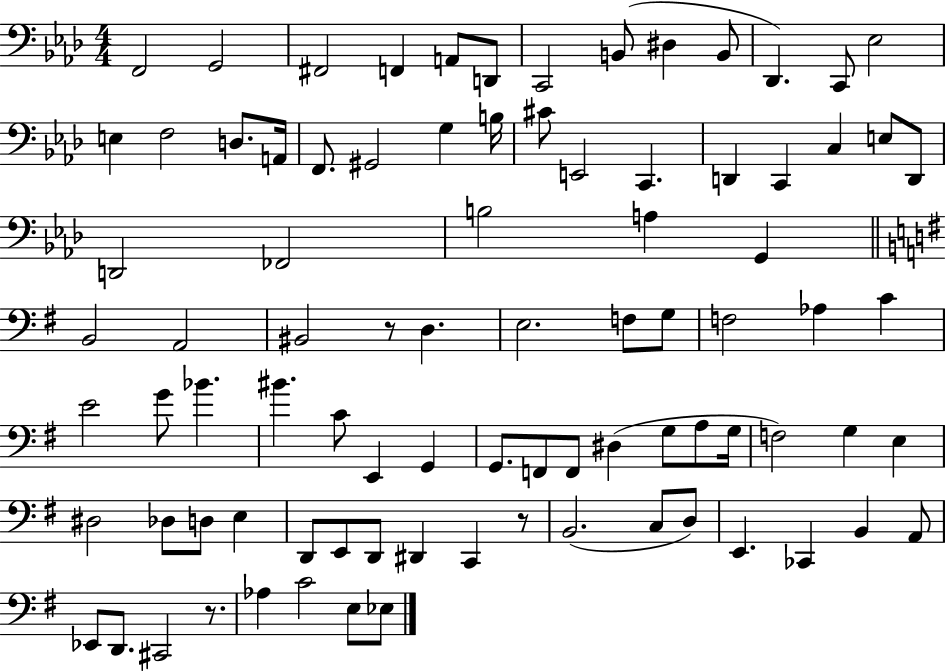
X:1
T:
M:4/4
L:1/8
K:Ab clef=bass
F,,4 G,,4 | ^F,,4 =F,,2 =A,, =D,, | C,,4 (=B,, ^D,2 =B,, | D,,3) C,, E,4 |
=E,2 F,4 =D,3/2 =A,,/2 | F,,3/2 ^G,,4 =G,2 =B,/2 | ^C =E,,4 =C,,3 | =D,,2 C,,2 C,2 =E, =D,, |
=D,,4 _F,,4 | =B,4 =A,2 G,,2 ||
K:Em clef=bass
B,,4 A,,4 | ^B,,4 z D,3 | E,6 =F, G, | =F,4 _A,2 C2 |
E4 G _B3 | ^B3 C E,,2 G,,2 | G,,3/2 =F,, =F,, (^D,2 G, A, G,/2 | =F,4) G,2 E,2 |
^D,4 _D, =D, E,2 | D,, E,, D,, ^D,,2 C,,2 z | (B,,6 C, D,) | E,,3 _C,,2 B,,2 A,, |
_E,, D,,3/2 ^C,,4 z3/2 | _A,2 C4 E, _E, |]